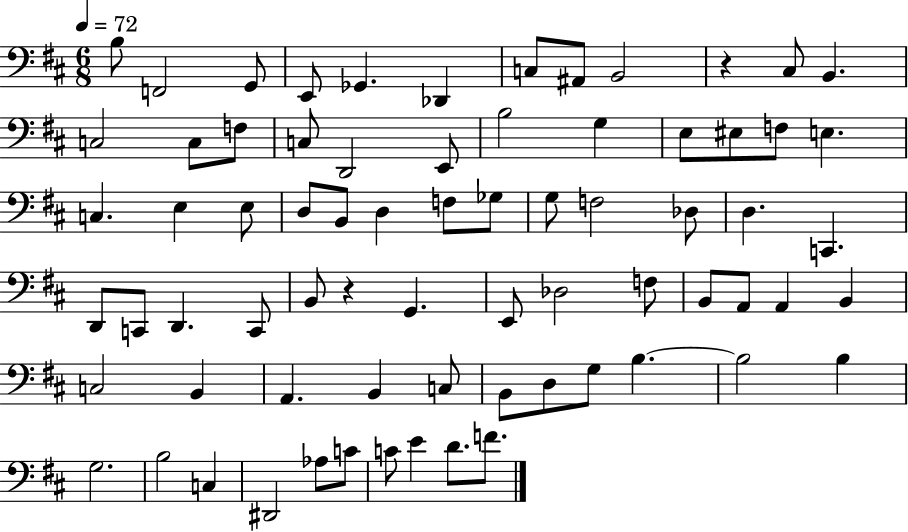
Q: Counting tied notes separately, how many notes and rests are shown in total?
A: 72